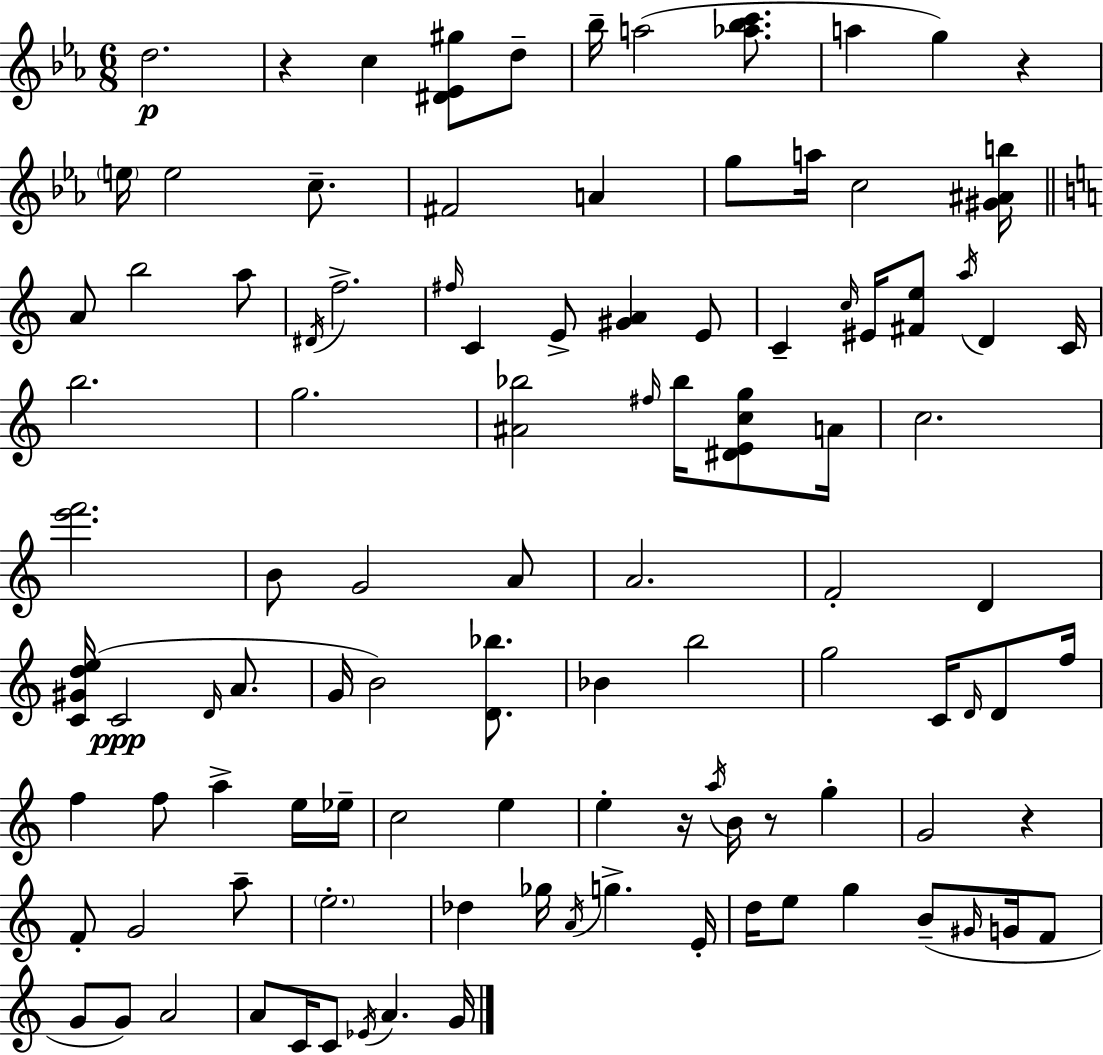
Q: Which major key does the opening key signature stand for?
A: Eb major